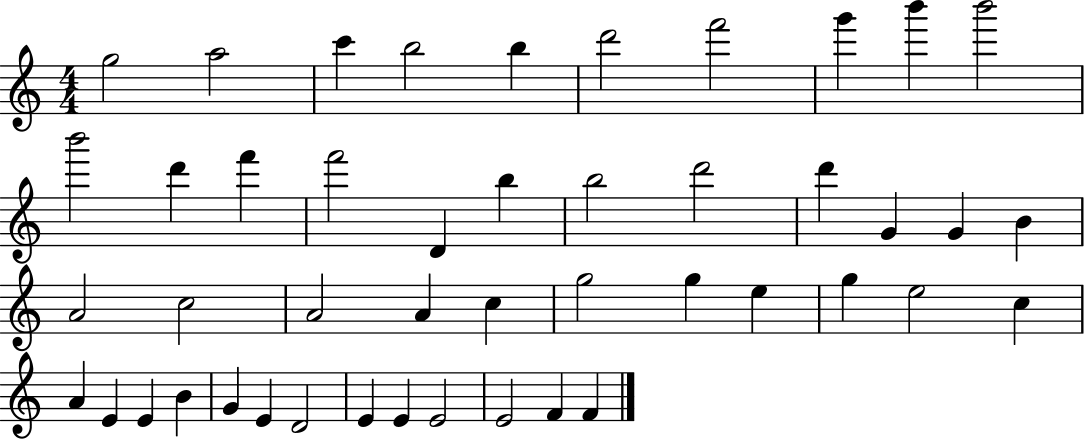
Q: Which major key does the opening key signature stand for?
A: C major